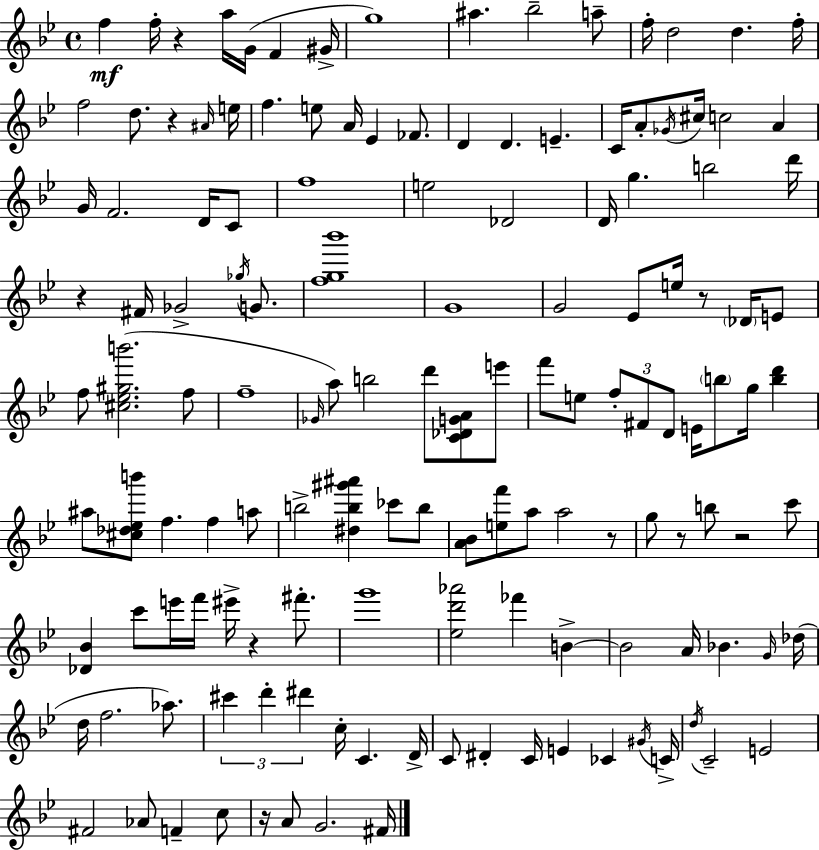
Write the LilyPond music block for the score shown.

{
  \clef treble
  \time 4/4
  \defaultTimeSignature
  \key bes \major
  f''4\mf f''16-. r4 a''16 g'16( f'4 gis'16-> | g''1) | ais''4. bes''2-- a''8-- | f''16-. d''2 d''4. f''16-. | \break f''2 d''8. r4 \grace { ais'16 } e''16 | f''4. e''8 a'16 ees'4 fes'8. | d'4 d'4. e'4.-- | c'16 a'8-. \acciaccatura { ges'16 } cis''16 c''2 a'4 | \break g'16 f'2. d'16 c'8 | f''1 | e''2 des'2 | d'16 g''4. b''2 d'''16 | \break r4 fis'16 ges'2-> \acciaccatura { ges''16 } g'8. | <f'' g'' bes'''>1 | g'1 | g'2 ees'8 e''16 r8 \parenthesize des'16 e'8 | \break f''8 <cis'' ees'' gis'' b'''>2.( f''8 | f''1-- | \grace { ges'16 }) a''8 b''2 d'''8 <c' des' g' a'>8 e'''8 | f'''8 e''8 \tuplet 3/2 { f''8-. fis'8 d'8 } e'16 \parenthesize b''8 g''16 <b'' d'''>4 | \break ais''8 <cis'' des'' ees'' b'''>8 f''4. f''4 a''8 | b''2-> <dis'' b'' gis''' ais'''>4 ces'''8 b''8 | <a' bes'>8 <e'' f'''>8 a''8 a''2 r8 | g''8 r8 b''8 r2 c'''8 | \break <des' bes'>4 c'''8 e'''16 f'''16 eis'''16-> r4 fis'''8.-. | g'''1 | <ees'' d''' aes'''>2 fes'''4 b'4->~ | b'2 a'16 bes'4. \grace { g'16 }( des''16 | \break d''16 f''2. aes''8.) | \tuplet 3/2 { cis'''4 d'''4-. dis'''4 } c''16-. c'4. d'16-> | c'8 dis'4-. c'16 e'4 ces'4 \acciaccatura { gis'16 } c'16-> | \acciaccatura { d''16 } c'2-- e'2 | \break fis'2 aes'8 f'4-- c''8 | r16 a'8 g'2. fis'16 | \bar "|."
}